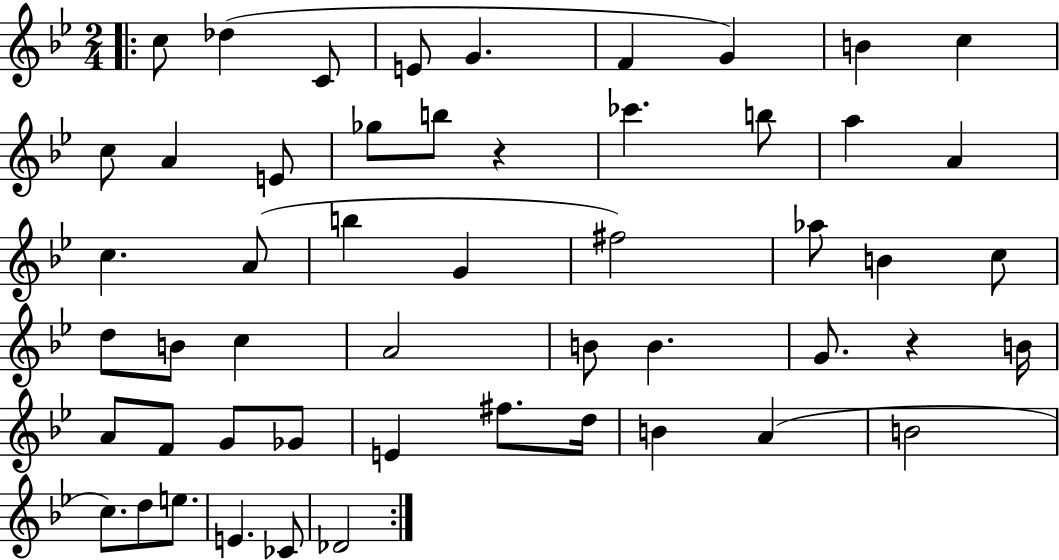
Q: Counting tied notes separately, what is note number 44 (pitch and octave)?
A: B4